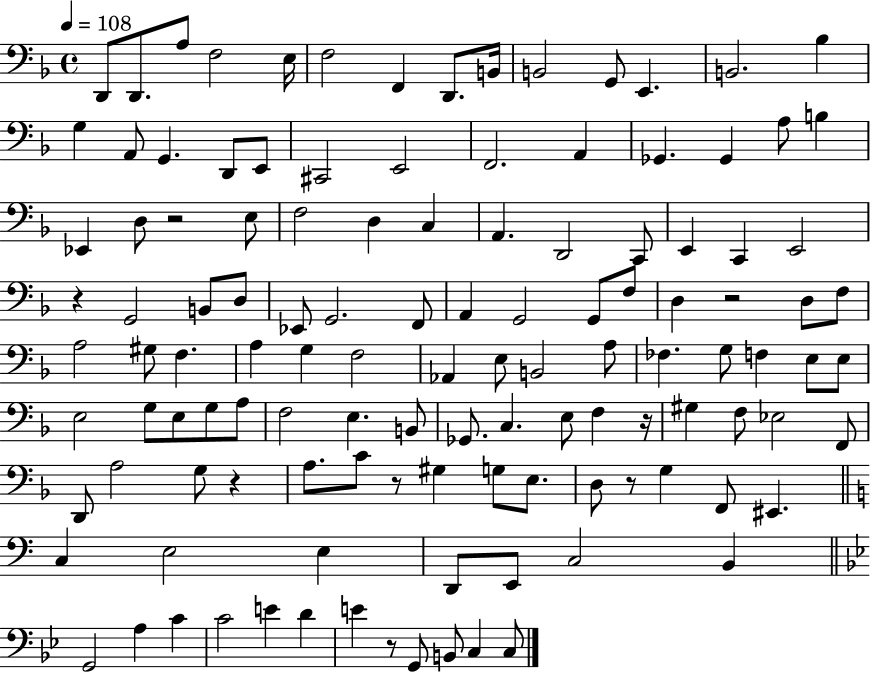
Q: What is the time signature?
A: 4/4